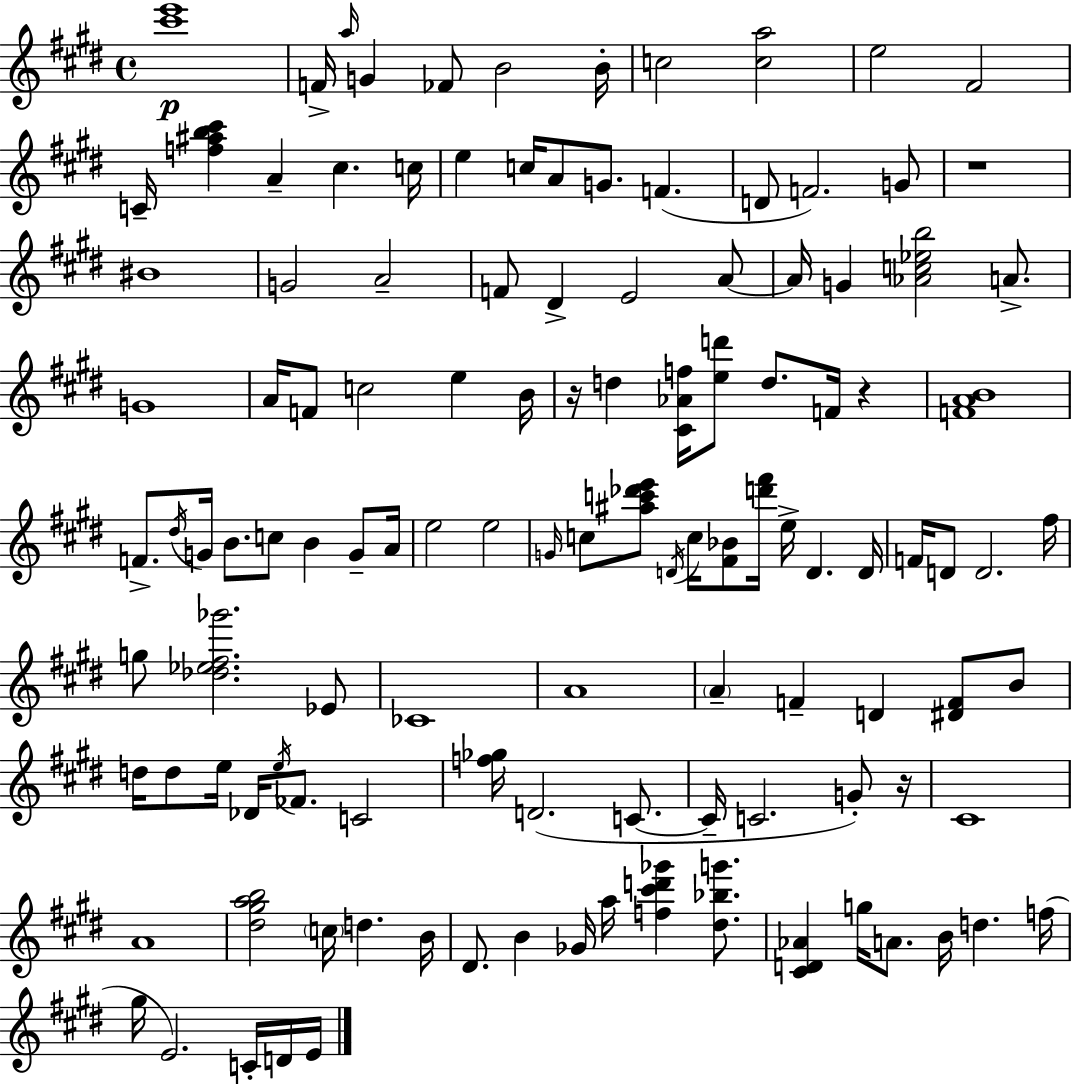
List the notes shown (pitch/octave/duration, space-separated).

[C#6,E6]/w F4/s {A5/s} G4/q Fb4/e B4/h B4/s C5/h [C5,A5]/h E5/h F#4/h C4/s [F5,A#5,B5,C#6]/q A4/q C#5/q. C5/s E5/q C5/s A4/e G4/e. F4/q. D4/e F4/h. G4/e R/w B#4/w G4/h A4/h F4/e D#4/q E4/h A4/e A4/s G4/q [Ab4,C5,Eb5,B5]/h A4/e. G4/w A4/s F4/e C5/h E5/q B4/s R/s D5/q [C#4,Ab4,F5]/s [E5,D6]/e D5/e. F4/s R/q [F4,A4,B4]/w F4/e. {D#5/s} G4/s B4/e. C5/e B4/q G4/e A4/s E5/h E5/h {G4/s} C5/e [A#5,C6,Db6,E6]/e {D4/s} C5/s [F#4,Bb4]/e [D6,F#6]/s E5/s D4/q. D4/s F4/s D4/e D4/h. F#5/s G5/e [Db5,Eb5,F#5,Gb6]/h. Eb4/e Cb4/w A4/w A4/q F4/q D4/q [D#4,F4]/e B4/e D5/s D5/e E5/s Db4/s {E5/s} Fb4/e. C4/h [F5,Gb5]/s D4/h. C4/e. C4/s C4/h. G4/e R/s C#4/w A4/w [D#5,G#5,A5,B5]/h C5/s D5/q. B4/s D#4/e. B4/q Gb4/s A5/s [F5,C#6,D6,Gb6]/q [D#5,Bb5,G6]/e. [C#4,D4,Ab4]/q G5/s A4/e. B4/s D5/q. F5/s G#5/s E4/h. C4/s D4/s E4/s